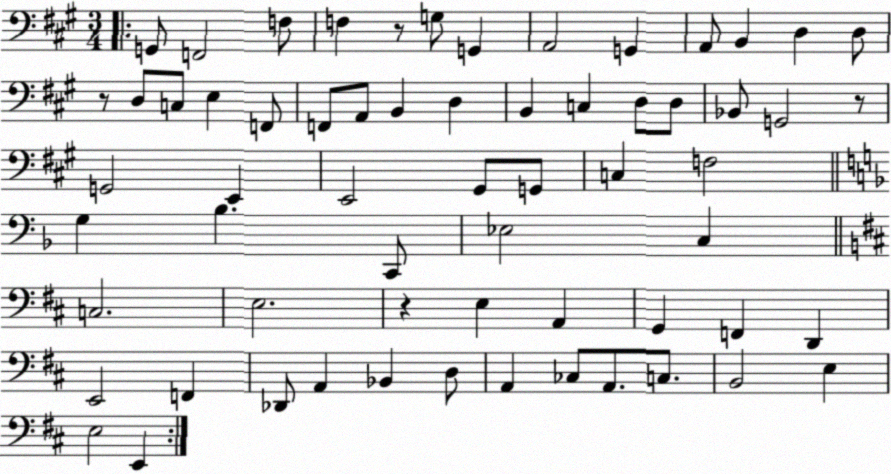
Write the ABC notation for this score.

X:1
T:
M:3/4
L:1/8
K:A clef=bass
|: =G,, =F,,4 =F, | =F,2 z =G, =G,,2 | A,,4 =G,,2 | A,, B,,2 D,2 D, |
z D, =C, E,2 =F,, | =F,, A,, B,,2 D,2 | B,,2 =C,2 D, D, | _B,, =G,,4 z |
=G,,4 E,,2 | E,,4 G,, =G,, | =C,2 =F,4 ||
K:Dm clef=bass
G,2 B,3 C,, | _E,4 C,2 ||
K:D clef=bass
=C,6 | E,6 | z2 E,2 A,,2 | G,,2 =F,,2 D,,2 |
E,,4 =F,,2 | _D,, A,,2 _B,,2 =D, | A,,2 _C, A,,3/2 =C,3/2 | B,,4 E,2 |
E,4 E,,2 :|